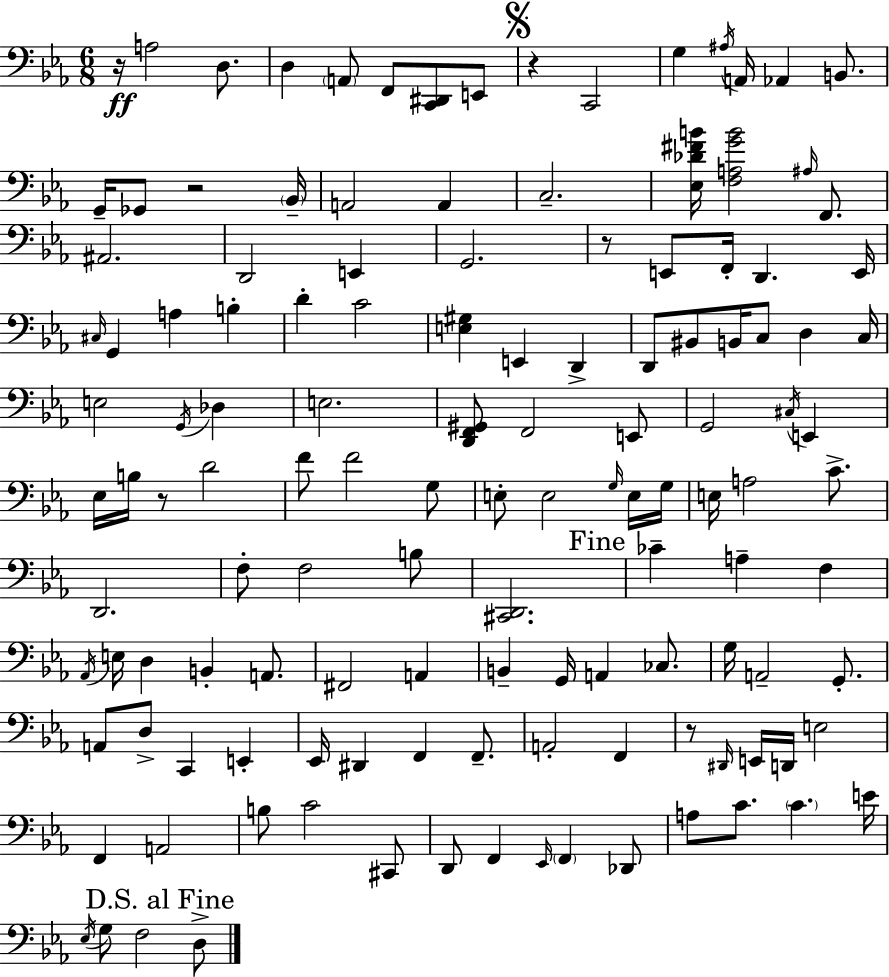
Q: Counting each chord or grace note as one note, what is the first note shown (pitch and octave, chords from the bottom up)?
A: A3